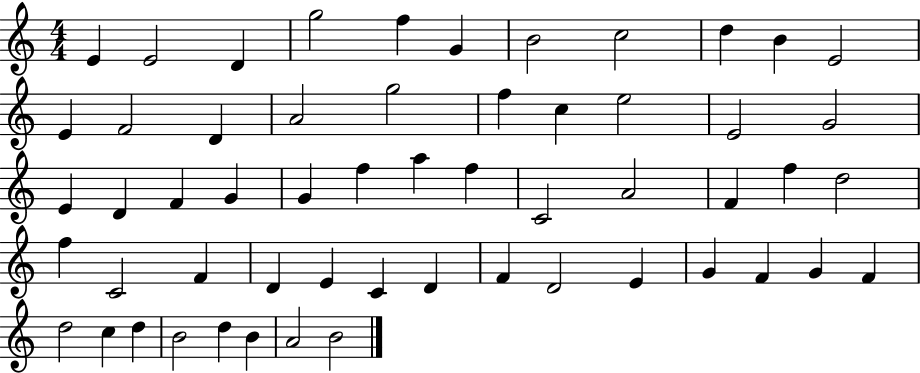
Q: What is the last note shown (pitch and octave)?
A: B4